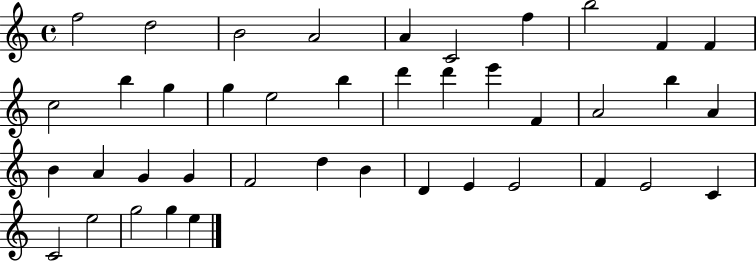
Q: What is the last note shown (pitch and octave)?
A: E5